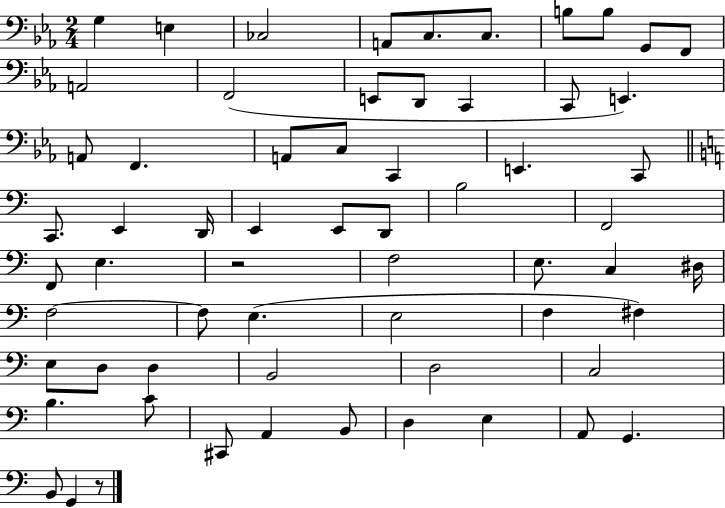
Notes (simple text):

G3/q E3/q Cb3/h A2/e C3/e. C3/e. B3/e B3/e G2/e F2/e A2/h F2/h E2/e D2/e C2/q C2/e E2/q. A2/e F2/q. A2/e C3/e C2/q E2/q. C2/e C2/e. E2/q D2/s E2/q E2/e D2/e B3/h F2/h F2/e E3/q. R/h F3/h E3/e. C3/q D#3/s F3/h F3/e E3/q. E3/h F3/q F#3/q E3/e D3/e D3/q B2/h D3/h C3/h B3/q. C4/e C#2/e A2/q B2/e D3/q E3/q A2/e G2/q. B2/e G2/q R/e